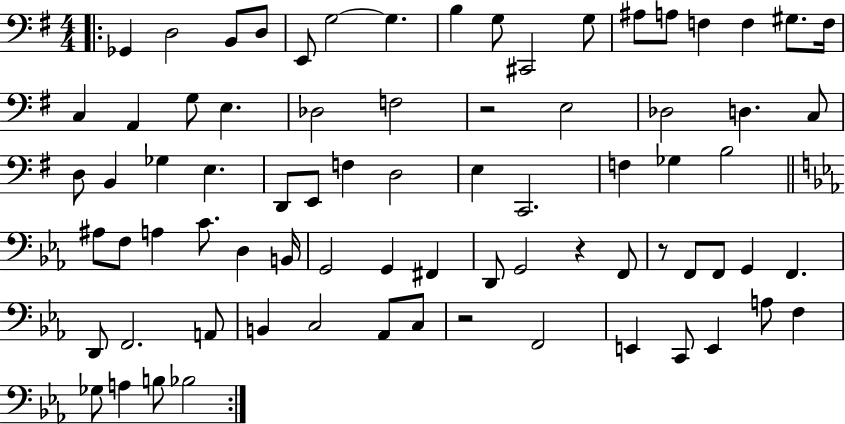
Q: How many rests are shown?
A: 4